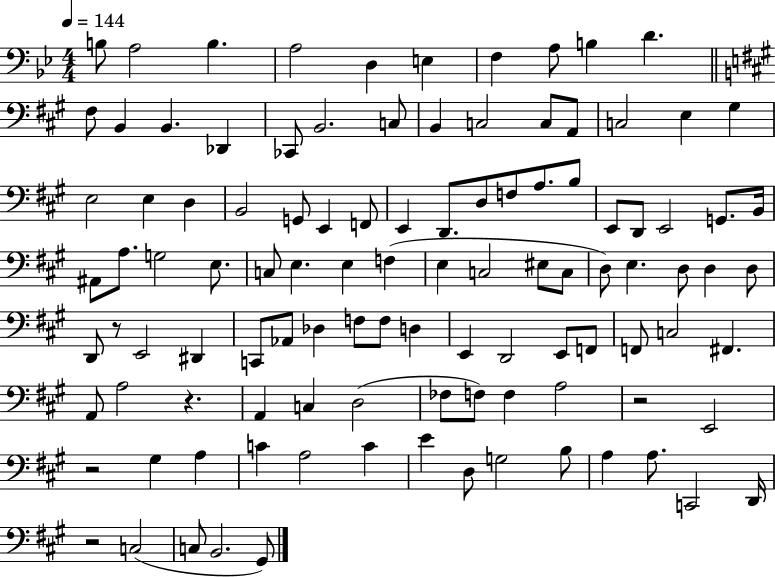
{
  \clef bass
  \numericTimeSignature
  \time 4/4
  \key bes \major
  \tempo 4 = 144
  b8 a2 b4. | a2 d4 e4 | f4 a8 b4 d'4. | \bar "||" \break \key a \major fis8 b,4 b,4. des,4 | ces,8 b,2. c8 | b,4 c2 c8 a,8 | c2 e4 gis4 | \break e2 e4 d4 | b,2 g,8 e,4 f,8 | e,4 d,8. d8 f8 a8. b8 | e,8 d,8 e,2 g,8. b,16 | \break ais,8 a8. g2 e8. | c8 e4. e4 f4( | e4 c2 eis8 c8 | d8) e4. d8 d4 d8 | \break d,8 r8 e,2 dis,4 | c,8 aes,8 des4 f8 f8 d4 | e,4 d,2 e,8 f,8 | f,8 c2 fis,4. | \break a,8 a2 r4. | a,4 c4 d2( | fes8 f8) f4 a2 | r2 e,2 | \break r2 gis4 a4 | c'4 a2 c'4 | e'4 d8 g2 b8 | a4 a8. c,2 d,16 | \break r2 c2( | c8 b,2. gis,8) | \bar "|."
}